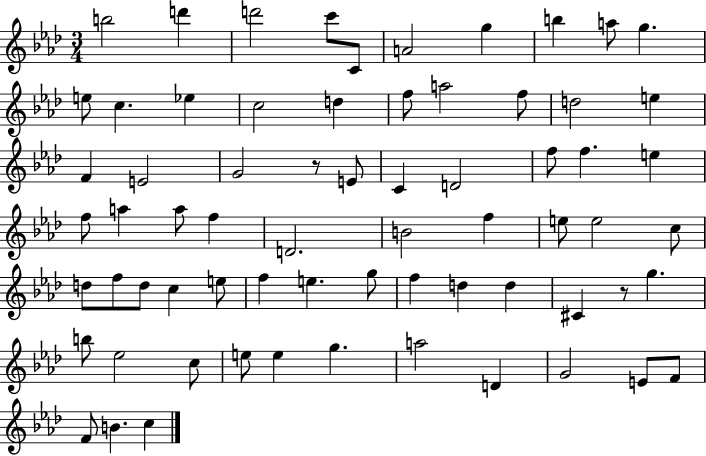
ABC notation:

X:1
T:
M:3/4
L:1/8
K:Ab
=b4 =d'2 | =d'4 c' C | =A4 g2 | =b2 =a g3 |
=e c3 _e2 | c4 =d2 | f =a4 f | =d4 =e2 |
F2 =E4 | G4 z =E | C2 =D4 | f f3 =e2 |
f =a2 =a f2 | =D6 | =B4 f2 | =e =e4 c |
=d f =d c2 =e | f2 =e3 g | f2 =d2 =d2 | ^C2 z g3 |
=b e4 c | =e =e2 g3 | =a4 =D2 | G4 =E F |
F =B3 c2 |]